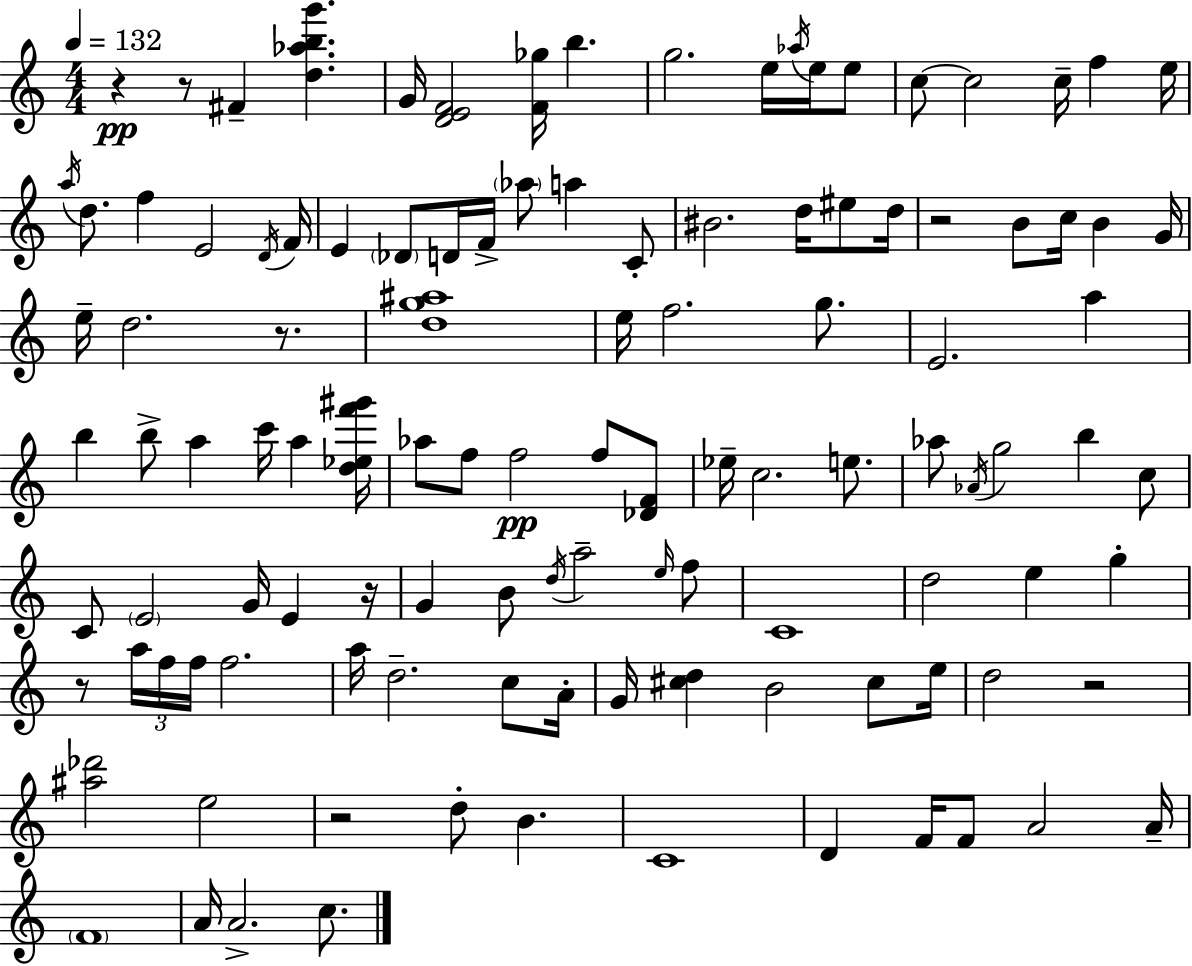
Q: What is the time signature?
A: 4/4